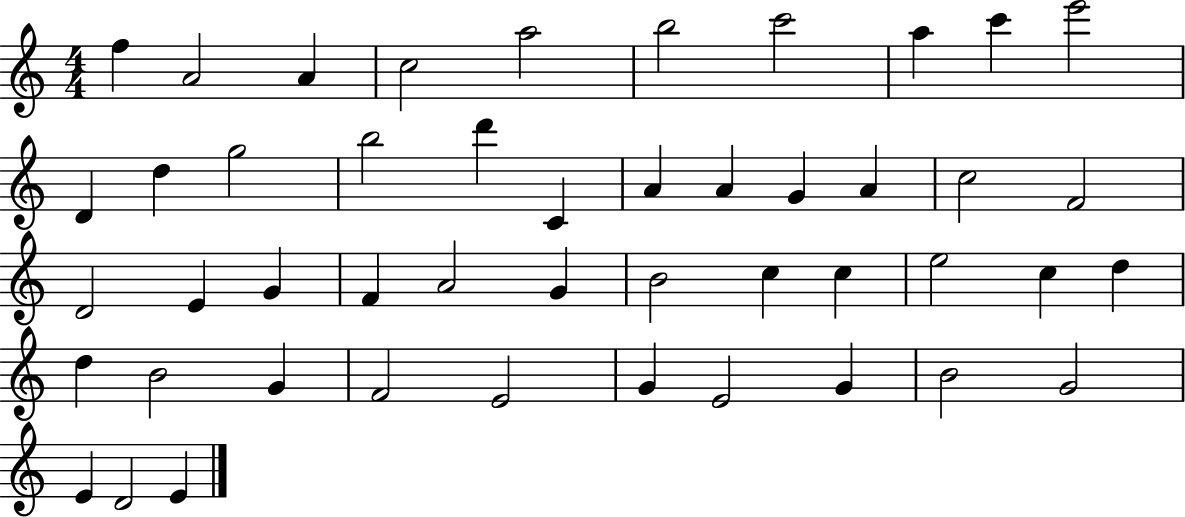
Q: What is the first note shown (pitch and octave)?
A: F5